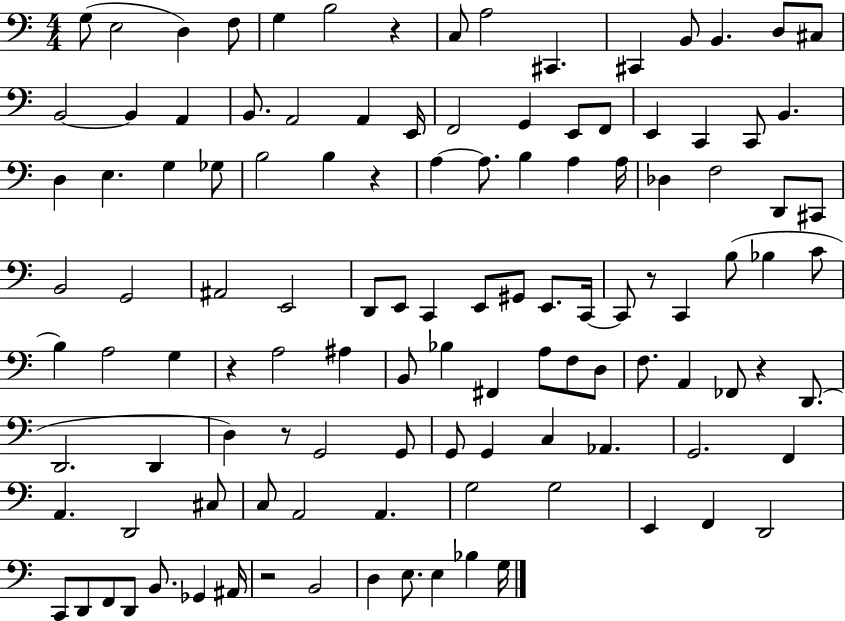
X:1
T:
M:4/4
L:1/8
K:C clef=bass
(G, E,4 D,2) F, | G,2 B,4 z2 | C, A,4 ^C,,3 | ^C,,2 B,, B,,3 D, ^C, |
B,,4- B,,2 A,,2 | B,,3/2 A,,4 A,,2 E,,/2 | F,,4 G,,2 E,, F,, | E,,2 C,,2 C,, B,,3 |
D,2 E,3 G,2 _G, | B,4 B,2 z2 | A,2- A,3/2 B,2 A,2 A,/2 | _D,2 F,4 =D,, ^C,, |
B,,4 G,,4 | ^A,,4 E,,4 | D,, E,, C,,2 E,, ^G,, E,,3/2 C,,/2- | C,, z C,,2 (B, _B,2 C |
B,2) A,4 G,2 | z2 A,4 ^A,2 | B,, _B,2 ^F,,2 A, =F, D, | F,3/2 A,,2 _F,, z2 (D,,3/2 |
D,,6 D,,2 | D,2) z G,,4 G,, | G,, G,,2 C,2 _A,,3 | G,,6 F,,2 |
A,,3 D,,4 ^C, | C, A,,4 A,,3 | G,4 G,4 | E,,2 F,,2 D,,4 |
C,, D,, F,, D,, B,,3/2 _G,,2 ^A,,/2 | z4 B,,4 | D,2 E,3/2 E,2 _B,2 G,/2 |]